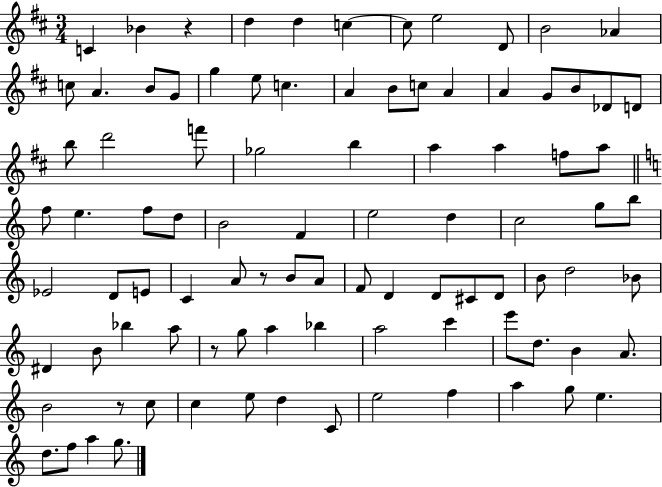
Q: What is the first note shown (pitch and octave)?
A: C4